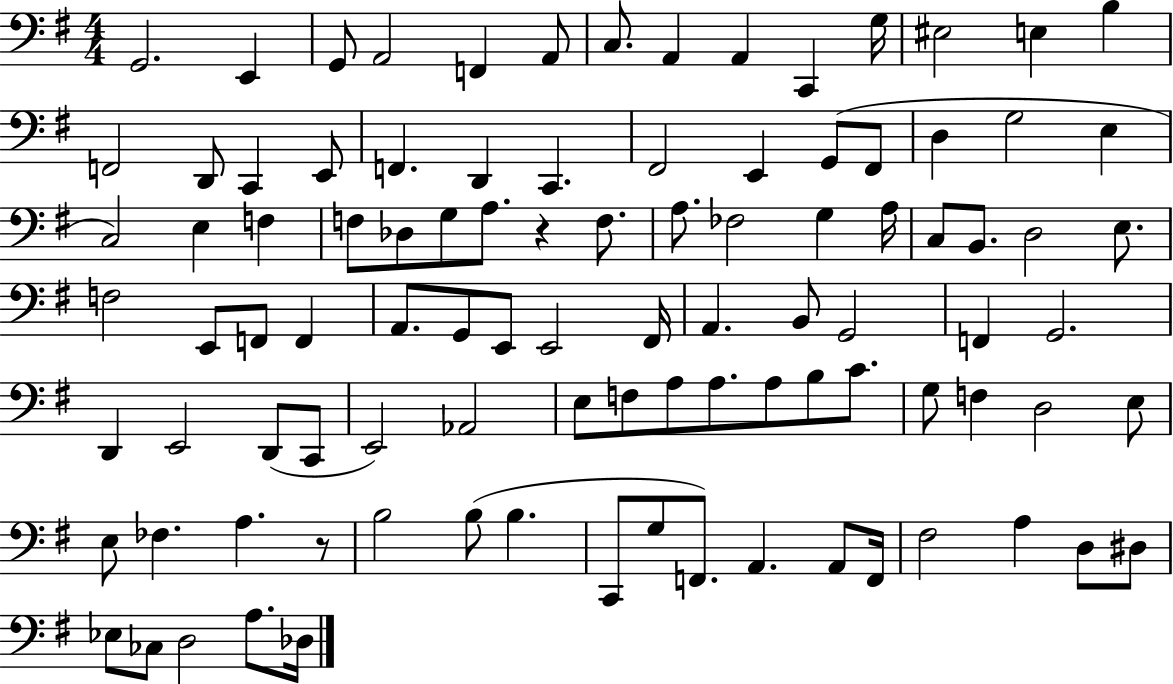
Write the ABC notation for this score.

X:1
T:
M:4/4
L:1/8
K:G clef=bass
G,,6 E,,2 | G,, A,,4 =F,,2 A,, | C,3/2 A,,2 A,,2 C,,2 G,/2 | ^E,4 =E,2 B,2 |
=F,,4 D,, C,,2 E,, | =F,,3 D,,2 C,,3 | F,,4 E,,2 (G,, F,, | D,2 G,4 E,2 |
C,4) E,2 =F,2 | =F, _D, G, A,3/2 z2 =F,3/2 | A,3/2 _F,4 G,2 A,/2 | C, B,,3/2 D,4 E,3/2 |
=F,4 E,, =F,, =F,,2 | A,,3/2 G,, E,, E,,4 F,,/2 | A,,3 B,, G,,4 | =F,,2 G,,6 |
D,,2 E,,4 (D,, C,, | E,,4) _A,,4 | E, =F, A, A,3/2 A, B, C3/2 | G, =F,2 D,4 E, |
E, _F,3 A,3 z | B,4 (B, B,3 | C,, G, =F,,3/2) A,,3 A,, =F,,/2 | F,4 A,2 D, ^D, |
_E, _C, D,4 A,3/2 _D,/2 |]